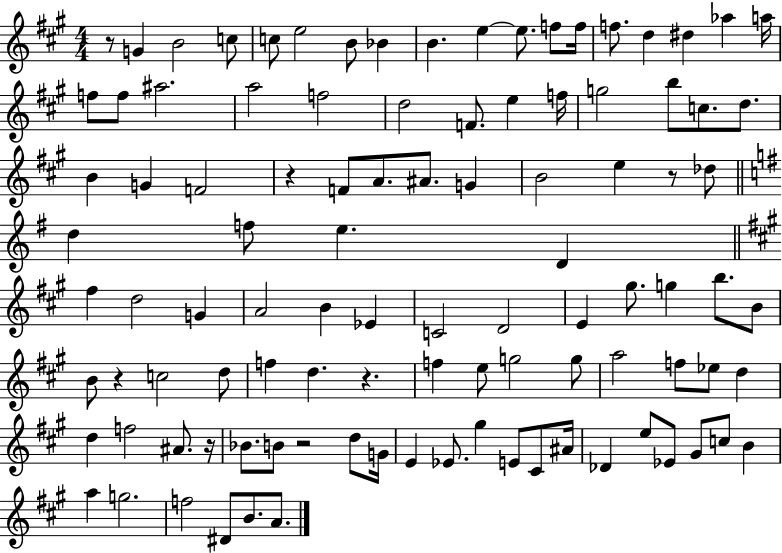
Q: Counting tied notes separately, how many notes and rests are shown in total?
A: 102